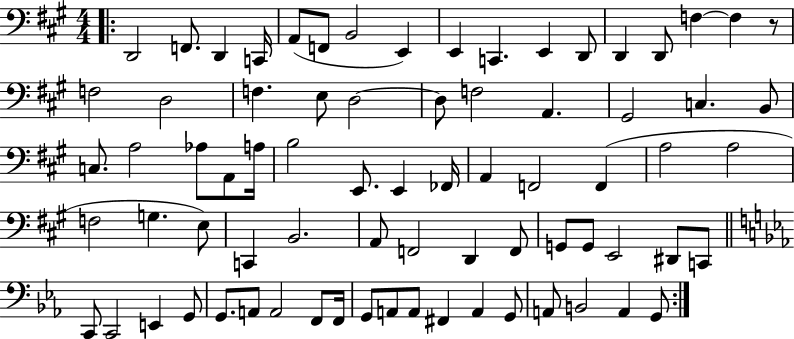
{
  \clef bass
  \numericTimeSignature
  \time 4/4
  \key a \major
  \repeat volta 2 { \bar ".|:" d,2 f,8. d,4 c,16 | a,8( f,8 b,2 e,4) | e,4 c,4. e,4 d,8 | d,4 d,8 f4~ f4 r8 | \break f2 d2 | f4. e8 d2~ | d8 f2 a,4. | gis,2 c4. b,8 | \break c8. a2 aes8 a,8 a16 | b2 e,8. e,4 fes,16 | a,4 f,2 f,4( | a2 a2 | \break f2 g4. e8) | c,4 b,2. | a,8 f,2 d,4 f,8 | g,8 g,8 e,2 dis,8 c,8 | \break \bar "||" \break \key ees \major c,8 c,2 e,4 g,8 | g,8. a,8 a,2 f,8 f,16 | g,8 a,8 a,8 fis,4 a,4 g,8 | a,8 b,2 a,4 g,8 | \break }
}